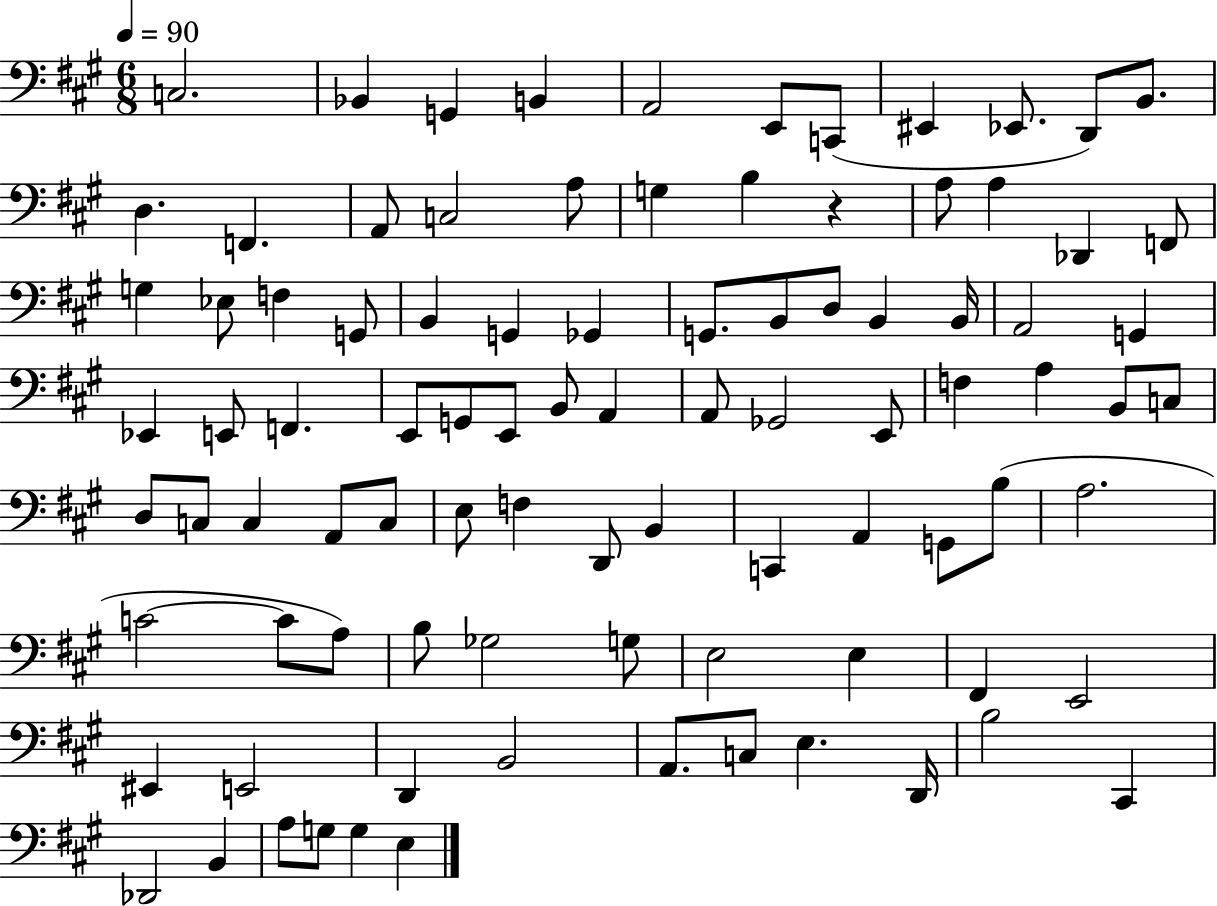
{
  \clef bass
  \numericTimeSignature
  \time 6/8
  \key a \major
  \tempo 4 = 90
  c2. | bes,4 g,4 b,4 | a,2 e,8 c,8( | eis,4 ees,8. d,8) b,8. | \break d4. f,4. | a,8 c2 a8 | g4 b4 r4 | a8 a4 des,4 f,8 | \break g4 ees8 f4 g,8 | b,4 g,4 ges,4 | g,8. b,8 d8 b,4 b,16 | a,2 g,4 | \break ees,4 e,8 f,4. | e,8 g,8 e,8 b,8 a,4 | a,8 ges,2 e,8 | f4 a4 b,8 c8 | \break d8 c8 c4 a,8 c8 | e8 f4 d,8 b,4 | c,4 a,4 g,8 b8( | a2. | \break c'2~ c'8 a8) | b8 ges2 g8 | e2 e4 | fis,4 e,2 | \break eis,4 e,2 | d,4 b,2 | a,8. c8 e4. d,16 | b2 cis,4 | \break des,2 b,4 | a8 g8 g4 e4 | \bar "|."
}